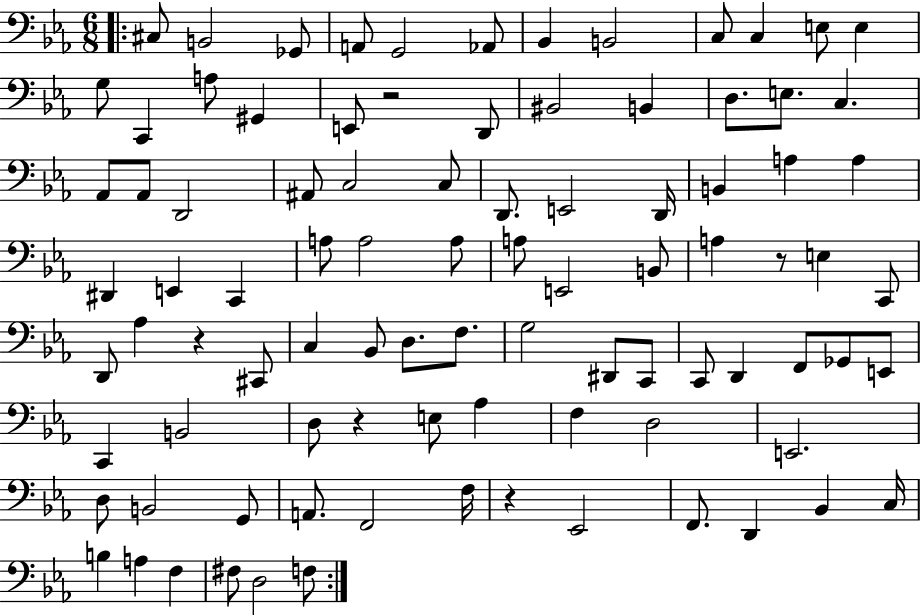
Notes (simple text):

C#3/e B2/h Gb2/e A2/e G2/h Ab2/e Bb2/q B2/h C3/e C3/q E3/e E3/q G3/e C2/q A3/e G#2/q E2/e R/h D2/e B#2/h B2/q D3/e. E3/e. C3/q. Ab2/e Ab2/e D2/h A#2/e C3/h C3/e D2/e. E2/h D2/s B2/q A3/q A3/q D#2/q E2/q C2/q A3/e A3/h A3/e A3/e E2/h B2/e A3/q R/e E3/q C2/e D2/e Ab3/q R/q C#2/e C3/q Bb2/e D3/e. F3/e. G3/h D#2/e C2/e C2/e D2/q F2/e Gb2/e E2/e C2/q B2/h D3/e R/q E3/e Ab3/q F3/q D3/h E2/h. D3/e B2/h G2/e A2/e. F2/h F3/s R/q Eb2/h F2/e. D2/q Bb2/q C3/s B3/q A3/q F3/q F#3/e D3/h F3/e